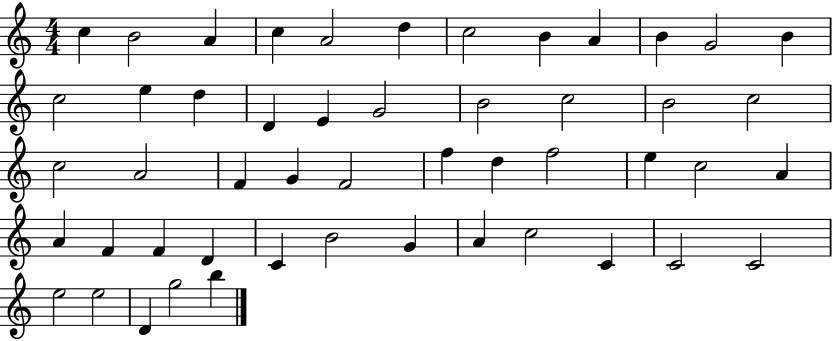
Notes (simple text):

C5/q B4/h A4/q C5/q A4/h D5/q C5/h B4/q A4/q B4/q G4/h B4/q C5/h E5/q D5/q D4/q E4/q G4/h B4/h C5/h B4/h C5/h C5/h A4/h F4/q G4/q F4/h F5/q D5/q F5/h E5/q C5/h A4/q A4/q F4/q F4/q D4/q C4/q B4/h G4/q A4/q C5/h C4/q C4/h C4/h E5/h E5/h D4/q G5/h B5/q